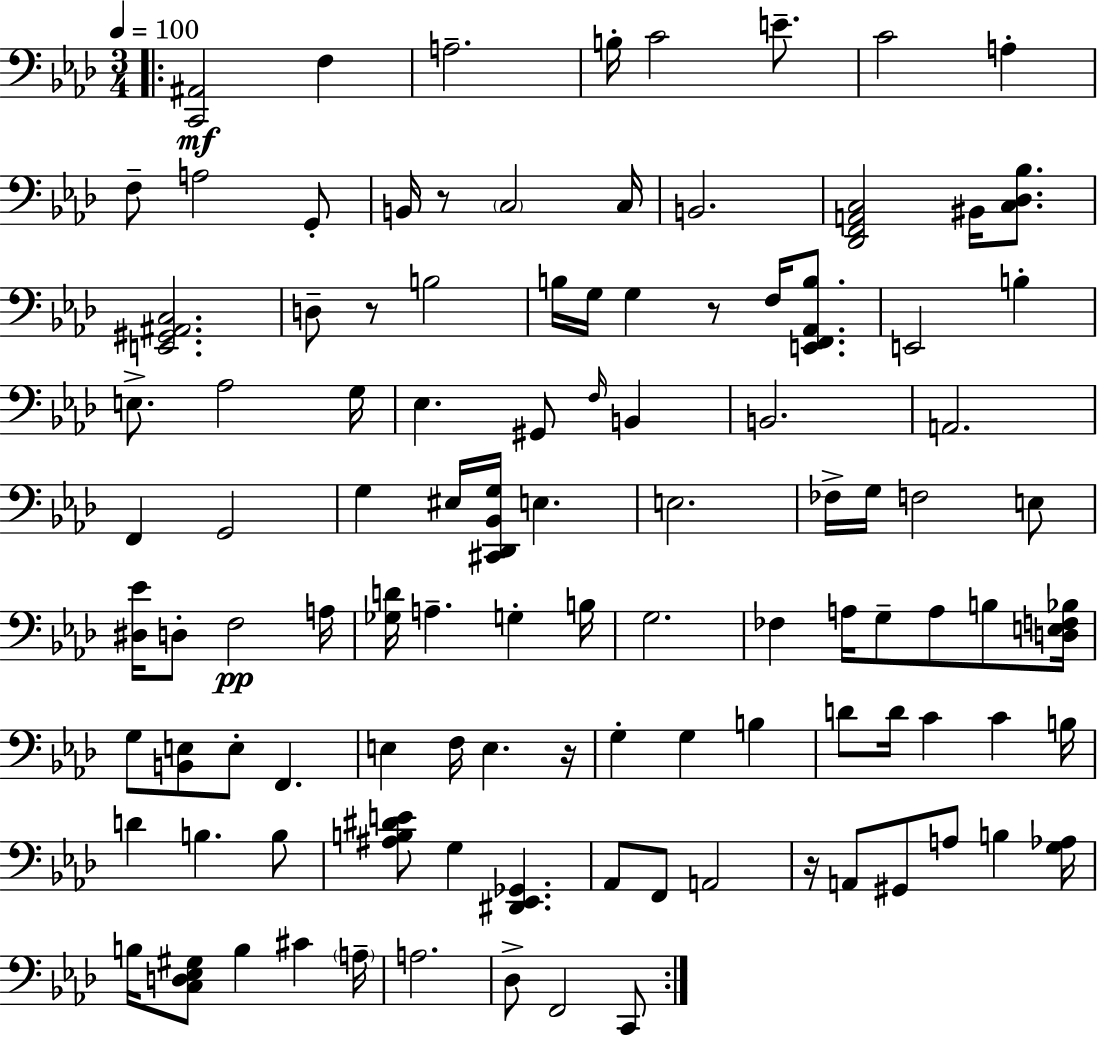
X:1
T:
M:3/4
L:1/8
Q:1/4=100
K:Ab clef=bass
|: !mf![C,,^A,,]4 F,2 | !tenuto!=A,6 | .=B,/2 C4 !tenuto!=E3/2 | C4 .=A,2 |
!tenuto!F, =A,4 .G,, | =B,,/2 z C,4 C,/2 | =B,,6 | [D,,F,,=A,,C,]4 ^B,,/2 [C,D,_B,]3/2 |
[=E,,^G,,^A,,C,]6 | !tenuto!=D, z =B,4 | =B,/2 G,/2 G,2 z F,/2 [=E,,F,,A,,=B,]3/2 | =E,,4 .=B,2 |
!accent!=E,3/2 A,4 G,/2 | E,3 ^G,, {F,/2} =B,,2 | =B,,6 | =A,,6 |
F,,2 G,,4 | G,2 ^E,/2 [^C,,D,,B,,G,]/2 =E,3 | =E,6 | !accent!_F,/2 G,/2 =F,4 =E, |
[^D,E]/2 .=D, !pp!F,4 =A,/2 | [_G,=D]/2 !tenuto!=A,3 .=G,2 =B,/2 | G,6 | _F,2 =A,/2 !tenuto!G, =A, =B, [=D,=E,=F,_B,]/2 |
G, [=B,,=E,] .=E, F,,3 | =E,2 F,/2 =E,3 z/2 | .G,2 G,2 =B,2 | =D =D/2 C2 C2 =B,/2 |
=D2 =B,3 =B, | [^A,=B,^D=E] G,2 [^D,,_E,,_G,,]3 | A,, F,, =A,,4 | z/2 =A,, ^G,, =A, =B,2 [=G,_A,]/2 |
=B,/2 [C,=D,E,^G,] =B,2 ^C2 !tenuto!=A,/2 | =A,6 | !accent!D, F,,4 C,, :|